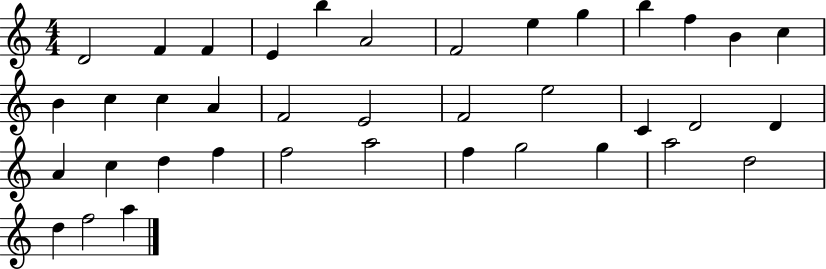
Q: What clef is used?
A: treble